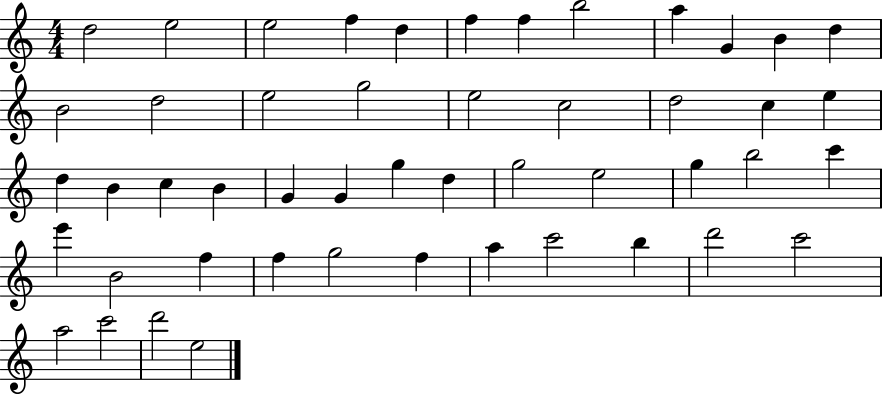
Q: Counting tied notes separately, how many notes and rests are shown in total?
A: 49